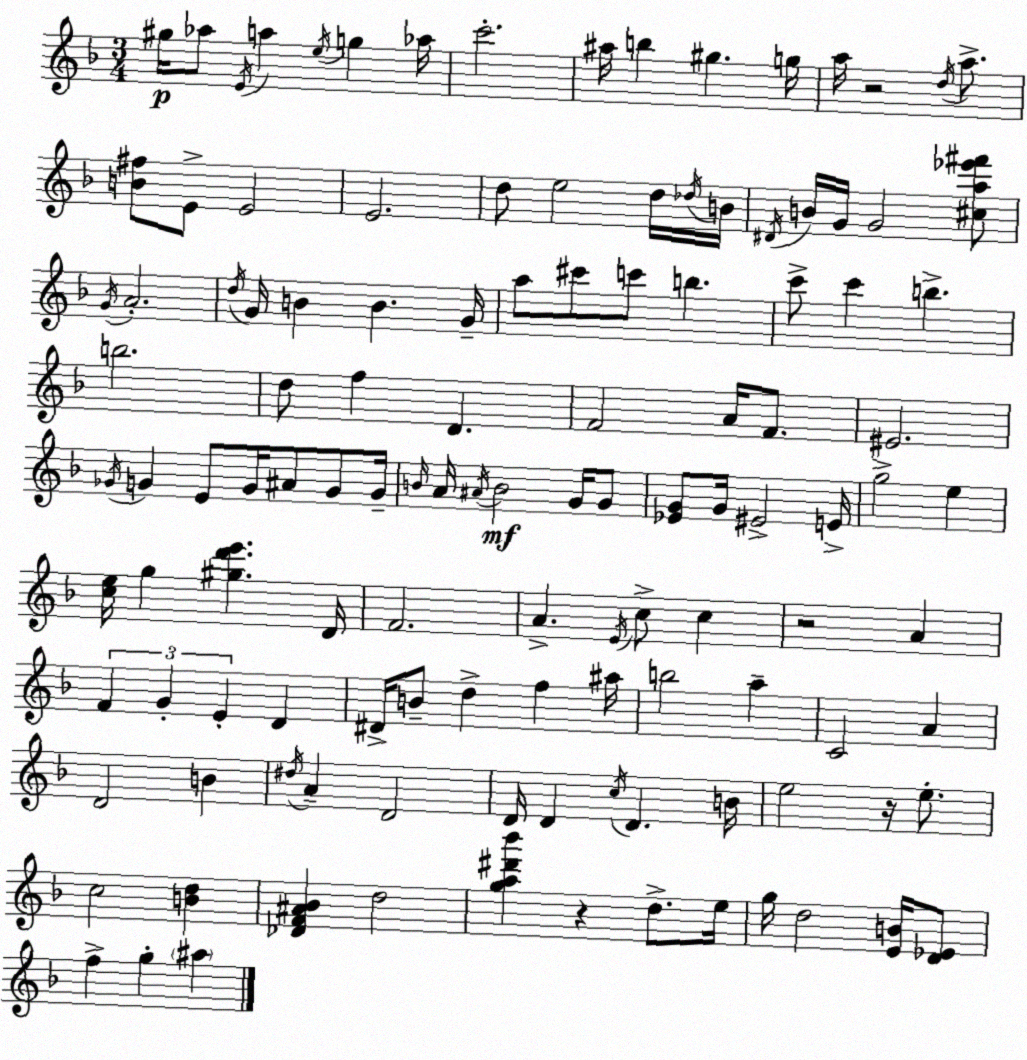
X:1
T:
M:3/4
L:1/8
K:F
!p!^g/2 _a {/E/2} =a2 {/e/2} =g2 _a/2 | .c'6 | ^a/2 =b2 ^g3 =g/2 | a/2 z4 {/d/2} !accent!a3/2 |
[=B^f] !accent!E E4 | E6 | d e4 d/2 {/_d/2} =B/2 | {/^D/2} =B/2 G/2 G4 [^ca_e'^f'] |
{/G/2} .A6 | {/d/2} G/2 =B2 =B3 !tenuto!G/2 | a ^c' =c' =b3 | !accent!c' c'2 !accent!=b3 |
=b6 | d f2 D3 | F4 A/2 F3/2 | ^E6 |
{/_G/2} =G2 E =G/2 ^A =G !tenuto!=G/2 | {=B/2} A/2 {/^A/2} !mf!=B4 G/2 G | [_EG] G/2 !accent!^E4 !accent!=E/2 | !accent!g4 e2 |
[ce]/2 g2 [^gd'e']3 D/2 | F6 | !accent!A3 {/E/2} !accent!c c2 | z4 A2 |
(3F2 .G2 .E2 D2 | !accent!^D/2 !tenuto!=B !accent!=d2 f2 ^a/2 | =b4 !tenuto!a2 | C4 A2 |
D4 =B2 | {/^d/2} !tenuto!A2 =D4 | D/2 D2 {/c/2} D3 =B/2 | e4 z/2 .e3/2 |
c4 [=Bd]2 | [_DF^AB]2 =d4 | [ga^d'b']2 z2 !accent!=d3/2 e/2 | g/2 d4 [E=B]/2 [D_E] |
!accent!f2 .g2 ^a2 |]